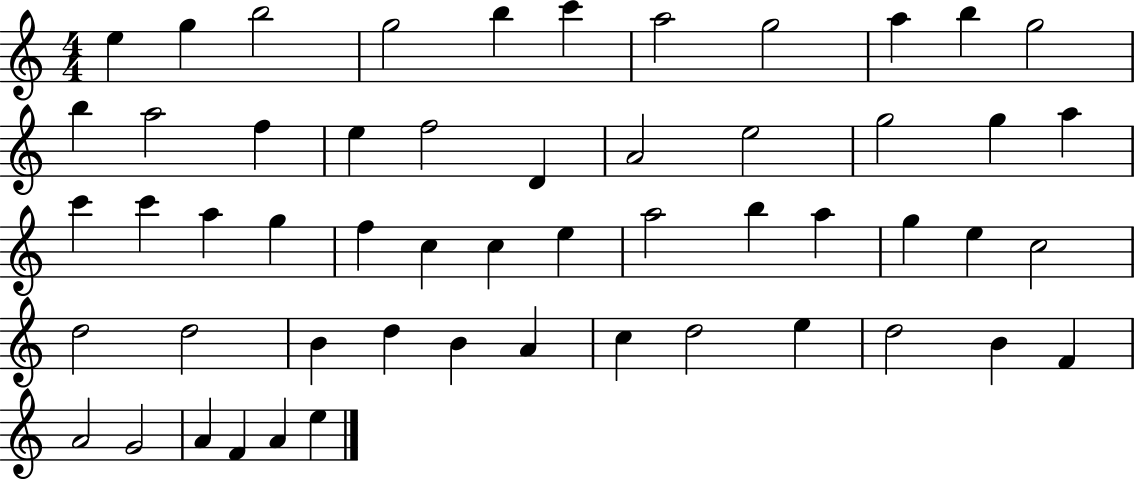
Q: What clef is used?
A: treble